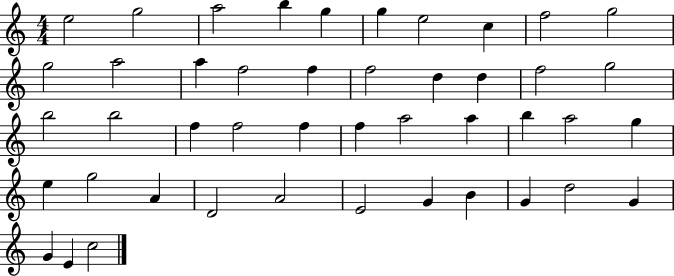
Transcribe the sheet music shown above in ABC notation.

X:1
T:
M:4/4
L:1/8
K:C
e4 g4 | a4 b2 g2 | g2 e4 c2 | f4 g4 |
g4 a4 | a2 f4 f2 | f4 d2 d2 | f4 g4 |
b4 b4 | f2 f4 f2 | f2 a4 a2 | b2 a4 g2 |
e2 g4 A2 | D4 A4 | E4 G2 B2 | G2 d4 G2 |
G2 E2 c4 |]